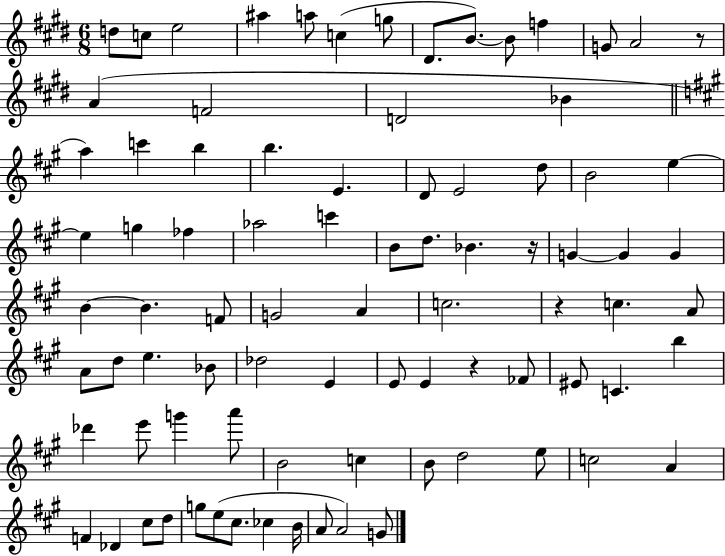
D5/e C5/e E5/h A#5/q A5/e C5/q G5/e D#4/e. B4/e. B4/e F5/q G4/e A4/h R/e A4/q F4/h D4/h Bb4/q A5/q C6/q B5/q B5/q. E4/q. D4/e E4/h D5/e B4/h E5/q E5/q G5/q Fb5/q Ab5/h C6/q B4/e D5/e. Bb4/q. R/s G4/q G4/q G4/q B4/q B4/q. F4/e G4/h A4/q C5/h. R/q C5/q. A4/e A4/e D5/e E5/q. Bb4/e Db5/h E4/q E4/e E4/q R/q Fb4/e E#4/e C4/q. B5/q Db6/q E6/e G6/q A6/e B4/h C5/q B4/e D5/h E5/e C5/h A4/q F4/q Db4/q C#5/e D5/e G5/e E5/e C#5/e. Cb5/q B4/s A4/e A4/h G4/e